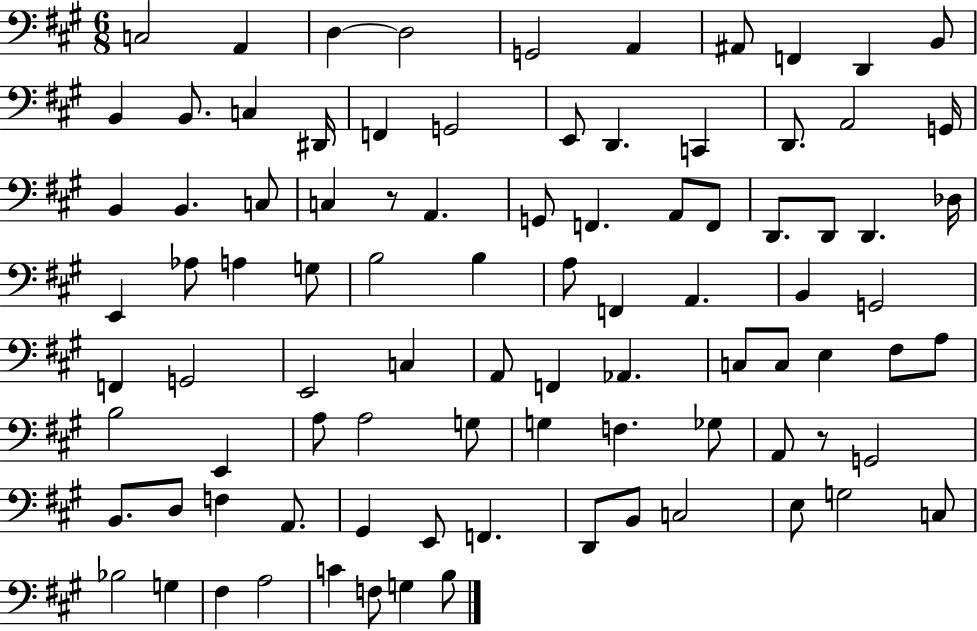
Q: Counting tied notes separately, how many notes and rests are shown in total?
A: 91